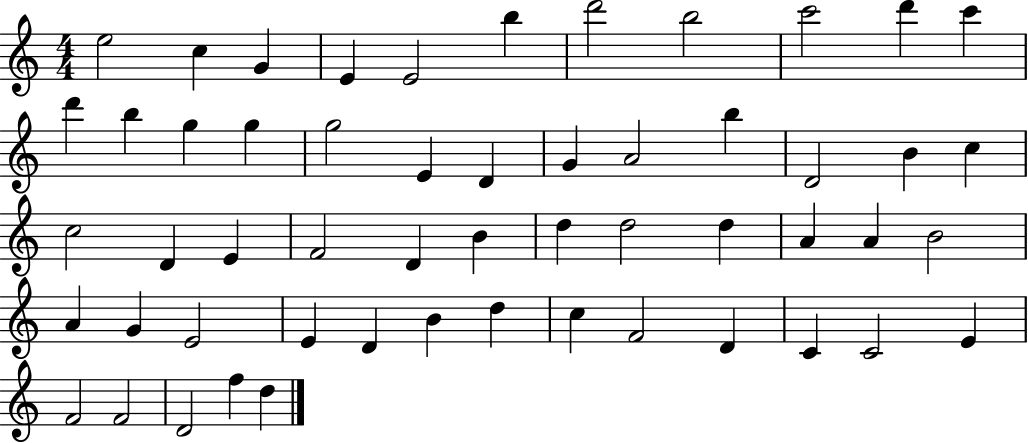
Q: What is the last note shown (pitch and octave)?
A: D5